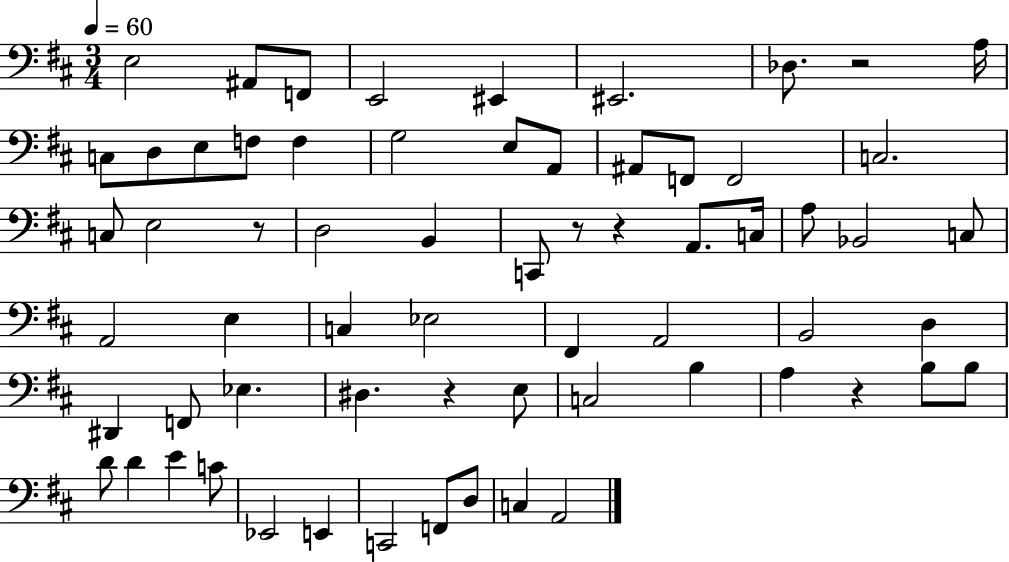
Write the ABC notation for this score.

X:1
T:
M:3/4
L:1/8
Q:1/4=60
K:D clef=bass
E,4 ^A,, =F,, | E,,4 ^E,,2 | ^E,,6 | _D,3/2 z4 A,/2 |
=C, D, E, =F, =F,2 | G,4 E, A,, | ^A,, =F,, =F,,4 | =C,6 |
=C, E,4 z | D,4 B,,2 | =C,, z z2 A,,3/2 =C,/2 | A, _B,,4 =C, |
A,,4 E,2 | =C,2 _E,4 | F,,2 A,,4 | B,,4 D,2 |
^D,,2 =F,, _E,3 | ^D,3 z2 E, | =C,4 B,2 | A,2 z2 B, B, |
D D2 E2 =C | _E,,4 =E,,2 | =C,,4 =F,, D, | =C,2 A,,4 |]